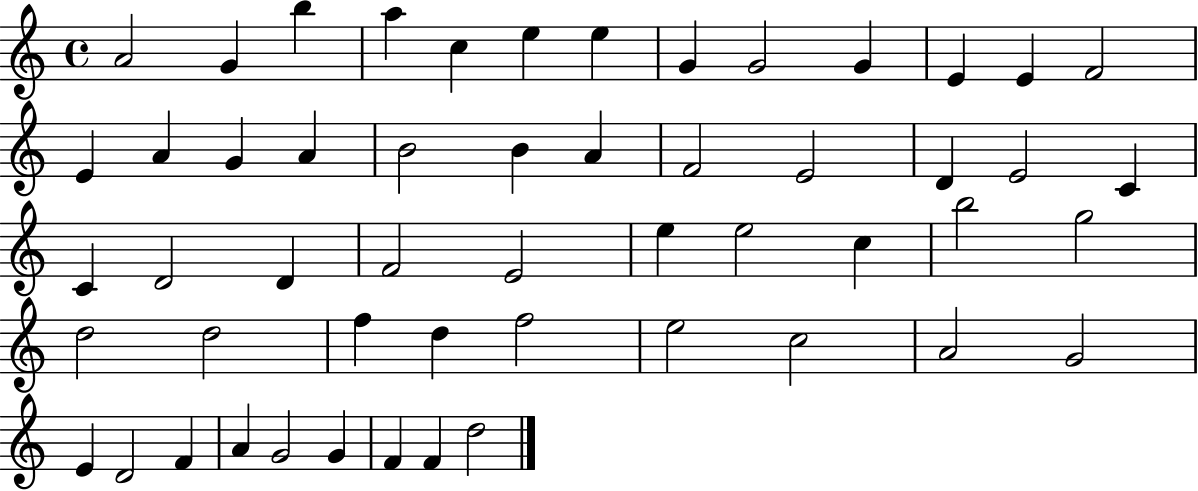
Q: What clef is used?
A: treble